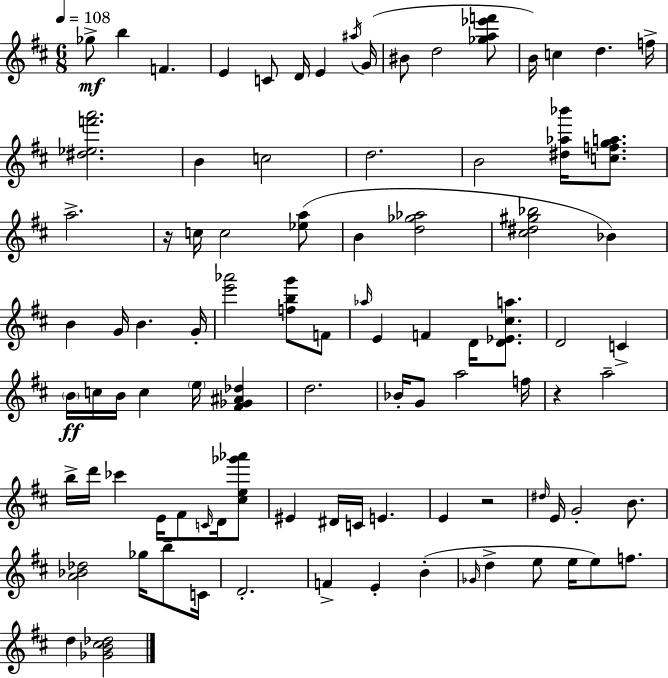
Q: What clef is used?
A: treble